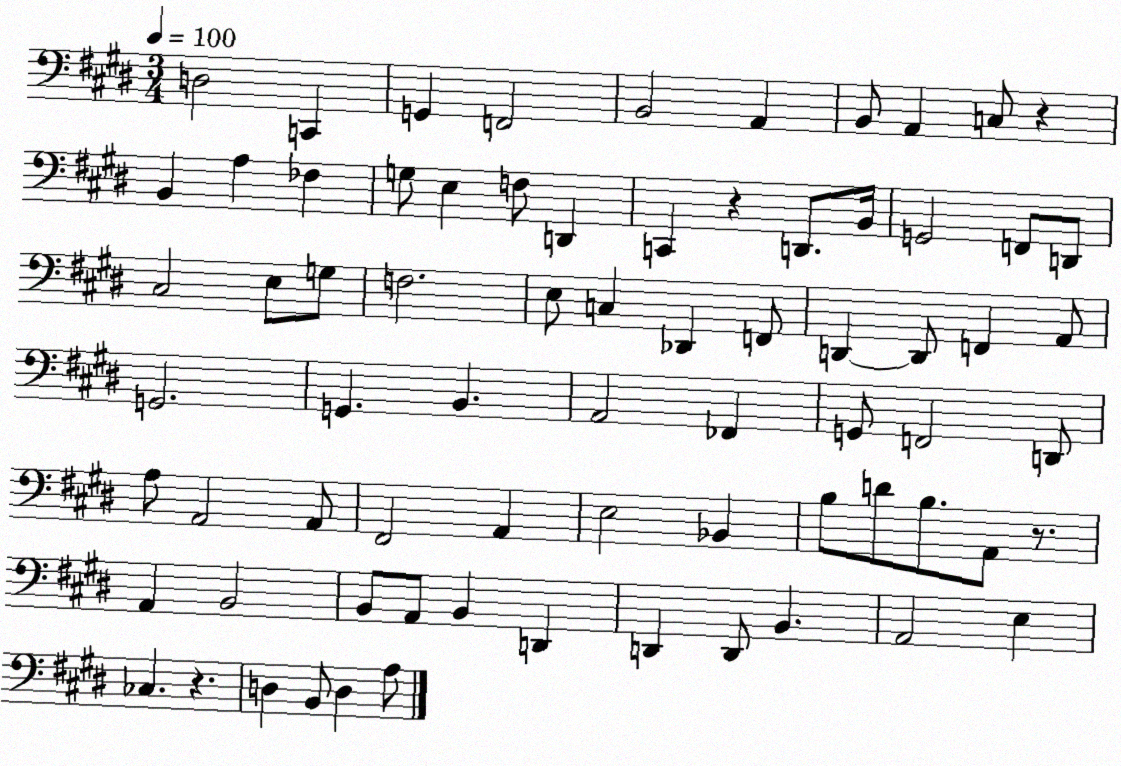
X:1
T:
M:3/4
L:1/8
Q:1/4=100
K:E clef=bass
=D,4 =C,,2 | =G,,2 =F,,4 | B,,4 A,,2 | B,, A,,2 =C, z2 |
B,,2 A,2 _F,2 | =G, E,2 =F, =D,,2 | =C,,2 z2 =D,,3/2 B,,/2 | =G,,4 =F,, =D,, |
C,4 E, =G, | =F,6 | E, =C,2 _D,,2 =F,, | =D,,2- =D,, =F,,2 A,, |
=G,,6 | =G,,3 B,,3 | A,,4 _F,,2 | =G,, =F,,4 =D,, |
A, A,,4 A,, | F,,4 A,,2 | E,4 _B,,2 | B, =D B,3/2 A,, z3/2 |
A,,2 B,,4 | B,, A,, B,,2 =D,,2 | =D,,2 =D,, B,,3 | A,,4 E,2 |
_C,3 z3 | =D,2 B,, =D,2 A, |]